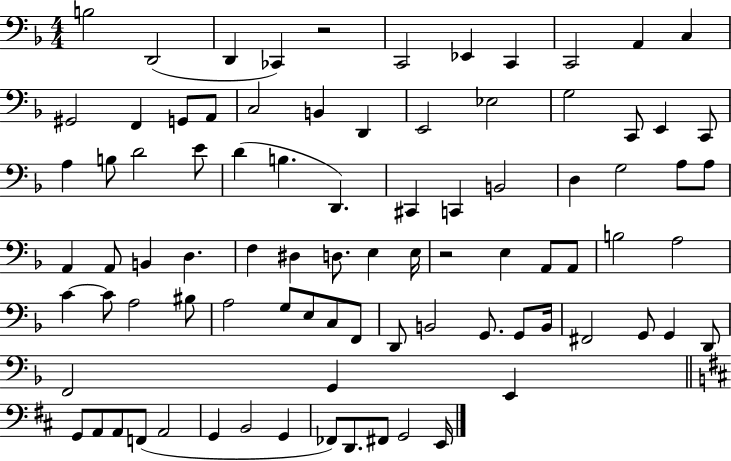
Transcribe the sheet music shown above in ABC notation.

X:1
T:
M:4/4
L:1/8
K:F clef=bass
=B,4 (D,,4 | D,,2 _C,,2) z4 | C,,4 _E,,2 C,,2 | C,,4 A,,2 C,2 |
^G,,4 F,,2 =G,, A,, | C,4 =B,,2 D,,2 | E,,4 _E,4 | G,4 C,, E,,2 C,, |
A,2 =B, D4 E | (D2 =B,3 D,,3) | ^C,,2 =C,,2 =B,,4 | D,2 G,4 A, A, |
A,,2 A,, =B,,2 D,3 | F,2 ^D,2 =D,3/2 E,2 E,/2 | z4 E,2 A,, A,, | =B,4 A,4 |
C2- C A,4 ^B, | A,4 G, E, C, F,, | D,, =B,,4 G,,3/2 G,, =B,,/2 | ^F,,4 G,, G,,2 D,, |
F,,4 G,,2 E,,2 ||
K:Bm clef=bass
G,, A,, A,, (=F,, A,,4 | G,,2 B,,4 G,,2 | _F,,) D,,3/2 ^F,, G,,4 E,,/2 |]